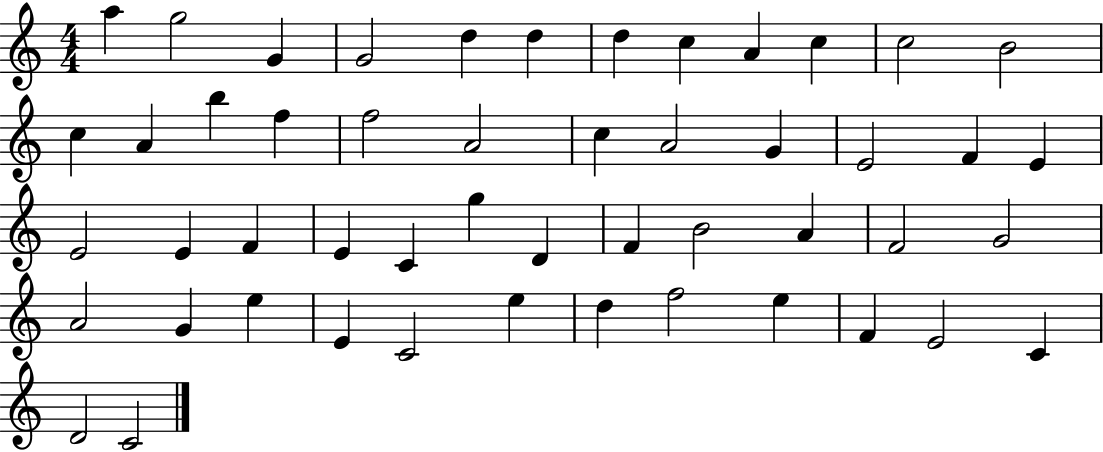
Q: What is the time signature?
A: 4/4